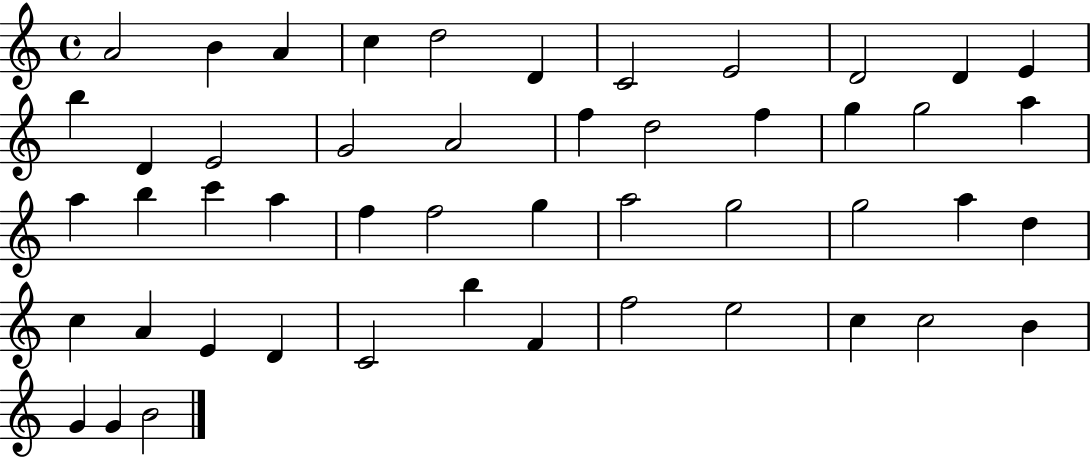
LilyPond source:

{
  \clef treble
  \time 4/4
  \defaultTimeSignature
  \key c \major
  a'2 b'4 a'4 | c''4 d''2 d'4 | c'2 e'2 | d'2 d'4 e'4 | \break b''4 d'4 e'2 | g'2 a'2 | f''4 d''2 f''4 | g''4 g''2 a''4 | \break a''4 b''4 c'''4 a''4 | f''4 f''2 g''4 | a''2 g''2 | g''2 a''4 d''4 | \break c''4 a'4 e'4 d'4 | c'2 b''4 f'4 | f''2 e''2 | c''4 c''2 b'4 | \break g'4 g'4 b'2 | \bar "|."
}